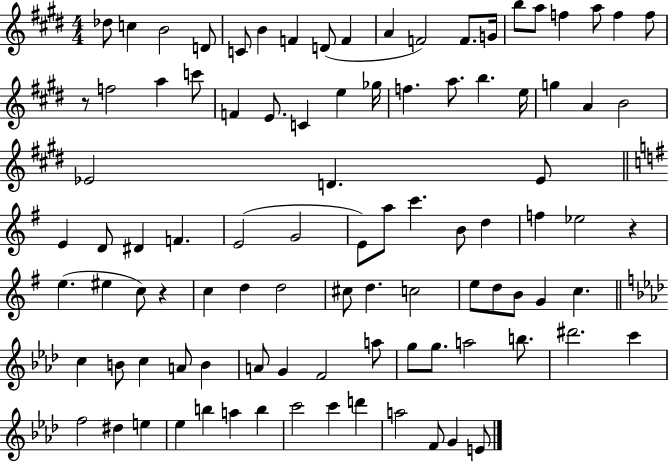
Db5/e C5/q B4/h D4/e C4/e B4/q F4/q D4/e F4/q A4/q F4/h F4/e. G4/s B5/e A5/e F5/q A5/e F5/q F5/e R/e F5/h A5/q C6/e F4/q E4/e. C4/q E5/q Gb5/s F5/q. A5/e. B5/q. E5/s G5/q A4/q B4/h Eb4/h D4/q. Eb4/e E4/q D4/e D#4/q F4/q. E4/h G4/h E4/e A5/e C6/q. B4/e D5/q F5/q Eb5/h R/q E5/q. E#5/q C5/e R/q C5/q D5/q D5/h C#5/e D5/q. C5/h E5/e D5/e B4/e G4/q C5/q. C5/q B4/e C5/q A4/e B4/q A4/e G4/q F4/h A5/e G5/e G5/e. A5/h B5/e. D#6/h. C6/q F5/h D#5/q E5/q Eb5/q B5/q A5/q B5/q C6/h C6/q D6/q A5/h F4/e G4/q E4/e